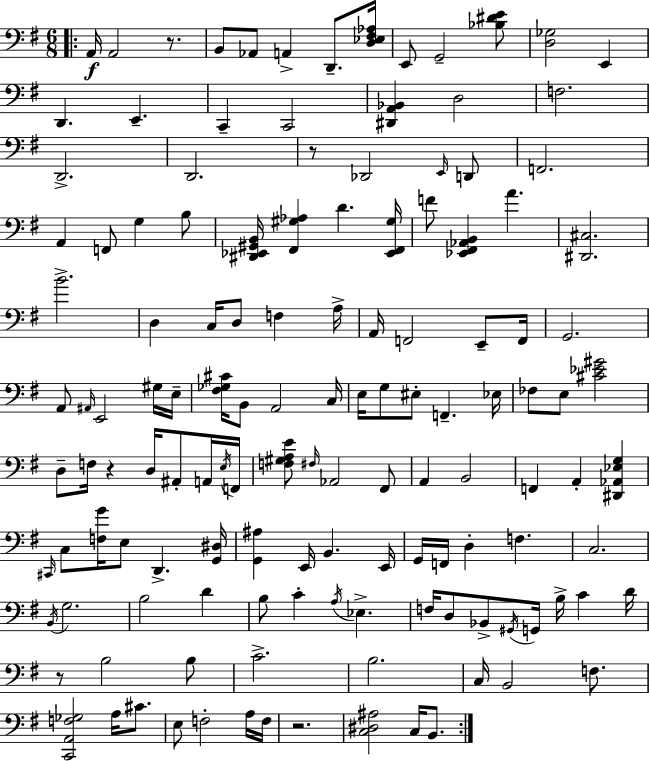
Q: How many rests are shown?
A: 5